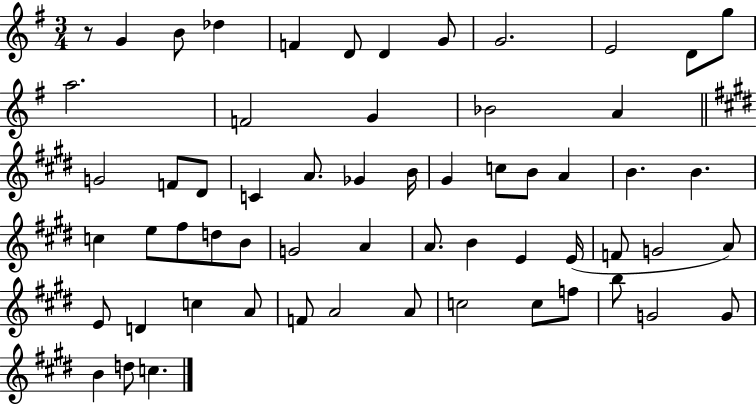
R/e G4/q B4/e Db5/q F4/q D4/e D4/q G4/e G4/h. E4/h D4/e G5/e A5/h. F4/h G4/q Bb4/h A4/q G4/h F4/e D#4/e C4/q A4/e. Gb4/q B4/s G#4/q C5/e B4/e A4/q B4/q. B4/q. C5/q E5/e F#5/e D5/e B4/e G4/h A4/q A4/e. B4/q E4/q E4/s F4/e G4/h A4/e E4/e D4/q C5/q A4/e F4/e A4/h A4/e C5/h C5/e F5/e B5/e G4/h G4/e B4/q D5/e C5/q.